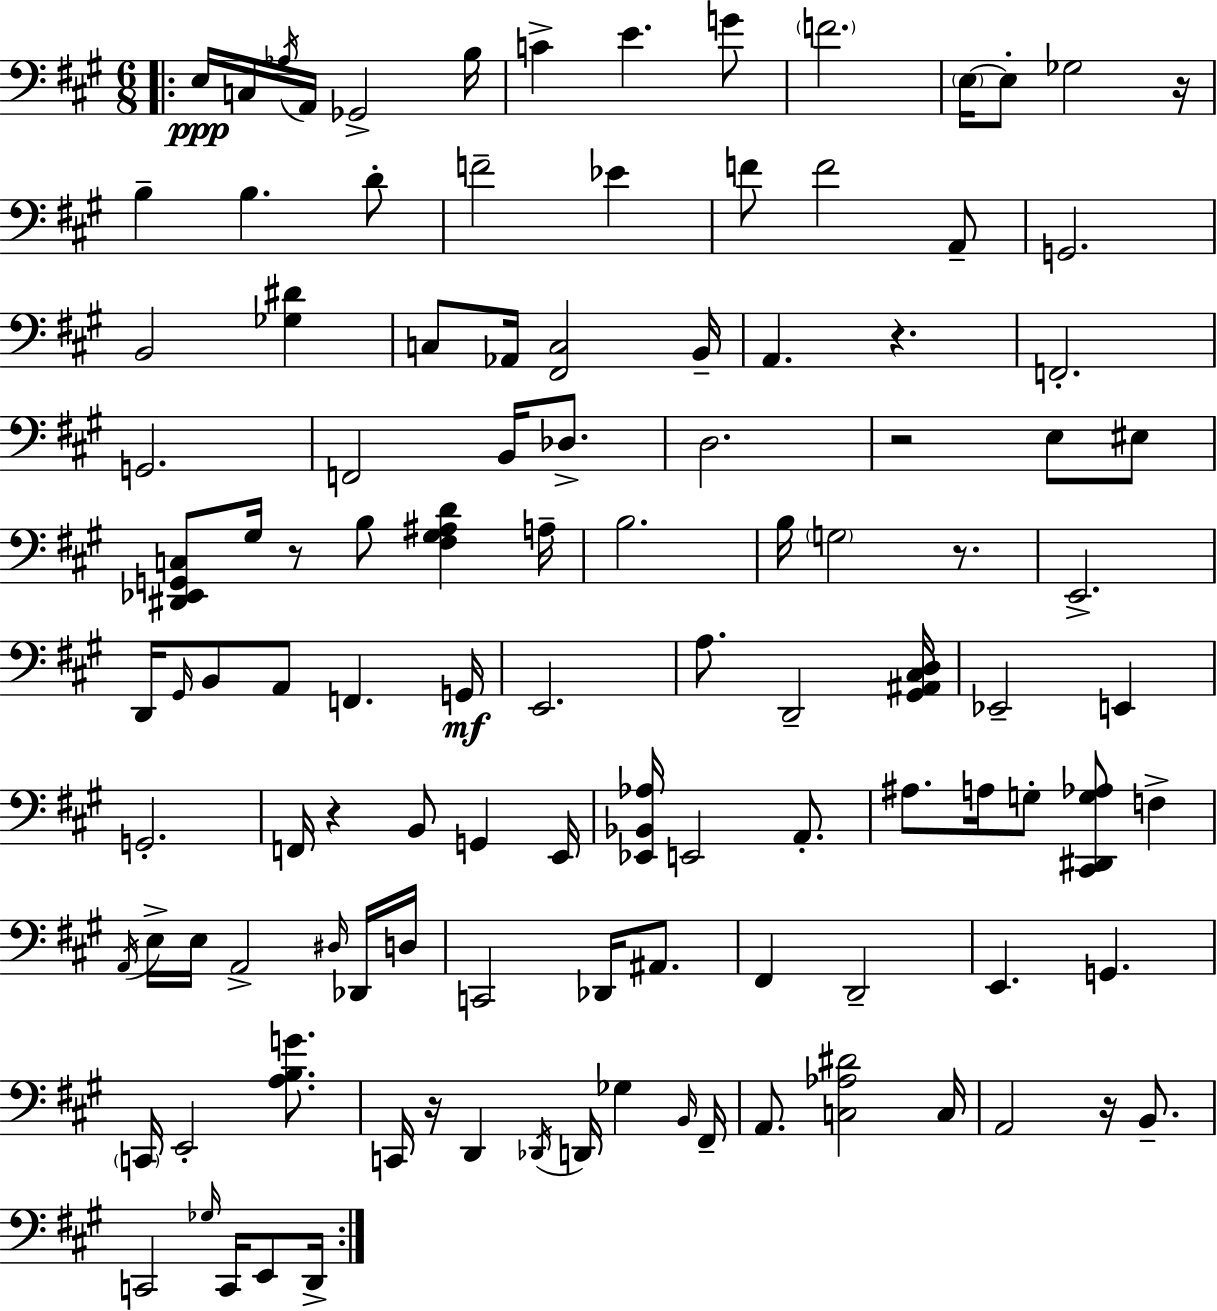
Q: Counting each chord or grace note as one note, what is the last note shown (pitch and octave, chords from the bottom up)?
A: D2